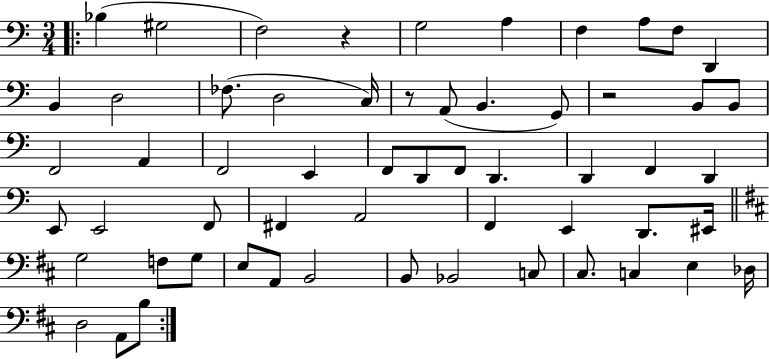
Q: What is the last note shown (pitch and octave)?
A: B3